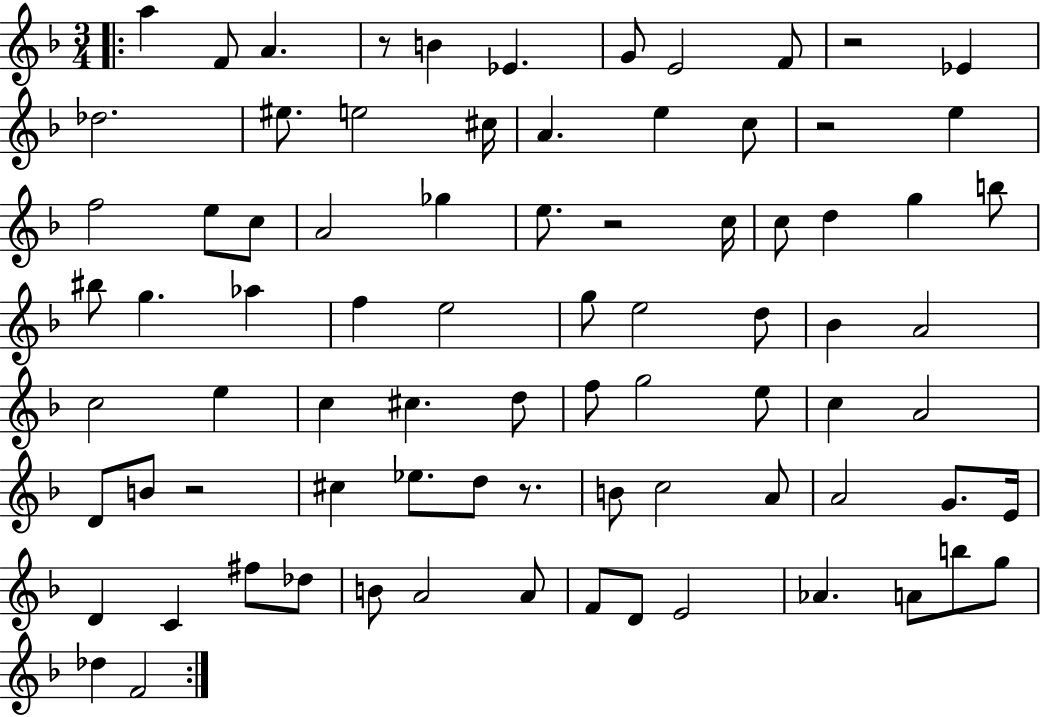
{
  \clef treble
  \numericTimeSignature
  \time 3/4
  \key f \major
  \repeat volta 2 { \bar ".|:" a''4 f'8 a'4. | r8 b'4 ees'4. | g'8 e'2 f'8 | r2 ees'4 | \break des''2. | eis''8. e''2 cis''16 | a'4. e''4 c''8 | r2 e''4 | \break f''2 e''8 c''8 | a'2 ges''4 | e''8. r2 c''16 | c''8 d''4 g''4 b''8 | \break bis''8 g''4. aes''4 | f''4 e''2 | g''8 e''2 d''8 | bes'4 a'2 | \break c''2 e''4 | c''4 cis''4. d''8 | f''8 g''2 e''8 | c''4 a'2 | \break d'8 b'8 r2 | cis''4 ees''8. d''8 r8. | b'8 c''2 a'8 | a'2 g'8. e'16 | \break d'4 c'4 fis''8 des''8 | b'8 a'2 a'8 | f'8 d'8 e'2 | aes'4. a'8 b''8 g''8 | \break des''4 f'2 | }
}